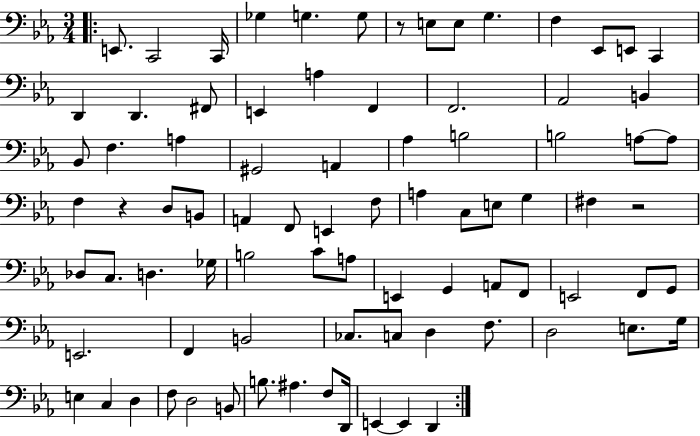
X:1
T:
M:3/4
L:1/8
K:Eb clef=bass
|: =E,,3/2 C,,4 C,,/2 | _G,2 =G,3 =G, | z =E, =E, G,3 | F,2 E,, =E,, C,,2 |
D,,2 D,,3 ^F,, | =E,,2 =A,2 F,,2 | F,,6 | A,,4 =B,,2 |
B,, F,3 =A,2 | ^G,,4 =A,,2 | A,2 =B,4 | =B,4 =A,- =A, |
F,2 z2 D, =B,, | =A,,2 F,, =E,,2 F, | =A,2 C, =E, G,2 | ^F,2 z4 |
_D, C,3/2 =D,3 _G,/2 | =B,4 C =A, | =E,,2 G,,2 =A,, F,, | =E,,4 F,, G,, |
=E,,6 | F,,2 =B,,4 | _C,3/2 =C, D,2 F,3/2 | D,4 =E,3/2 G,/2 |
=E,2 C,2 D,2 | F, D,4 =B,, | =B,3/2 ^A,3 F, D,,/2 | =E,,2- =E,,2 D,,2 :|